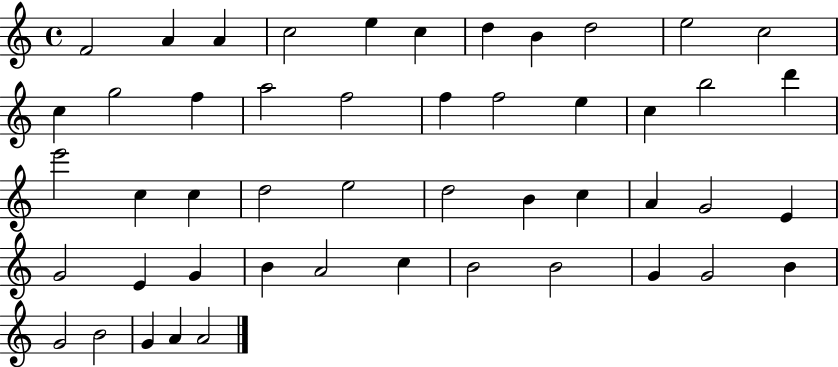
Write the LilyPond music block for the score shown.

{
  \clef treble
  \time 4/4
  \defaultTimeSignature
  \key c \major
  f'2 a'4 a'4 | c''2 e''4 c''4 | d''4 b'4 d''2 | e''2 c''2 | \break c''4 g''2 f''4 | a''2 f''2 | f''4 f''2 e''4 | c''4 b''2 d'''4 | \break e'''2 c''4 c''4 | d''2 e''2 | d''2 b'4 c''4 | a'4 g'2 e'4 | \break g'2 e'4 g'4 | b'4 a'2 c''4 | b'2 b'2 | g'4 g'2 b'4 | \break g'2 b'2 | g'4 a'4 a'2 | \bar "|."
}